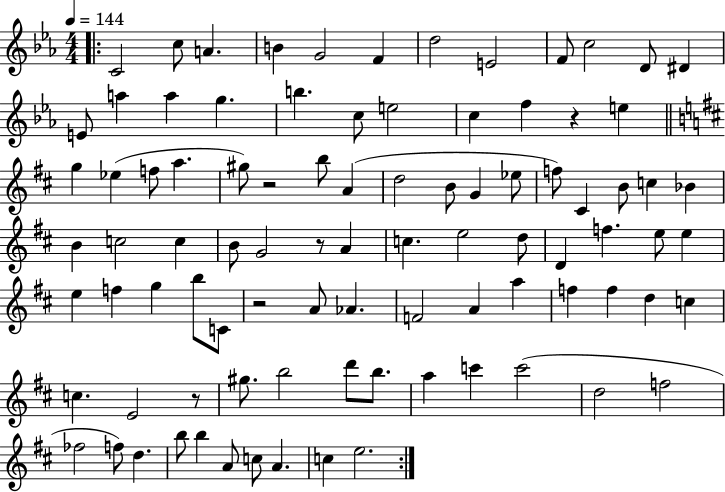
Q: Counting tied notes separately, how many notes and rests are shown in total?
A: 91